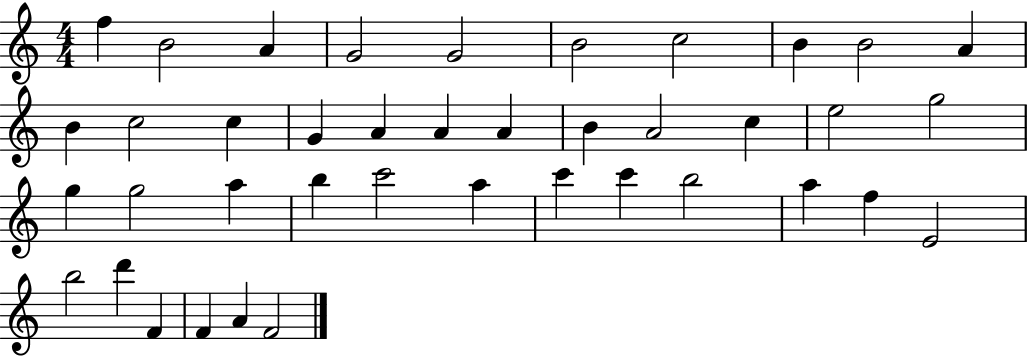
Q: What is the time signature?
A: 4/4